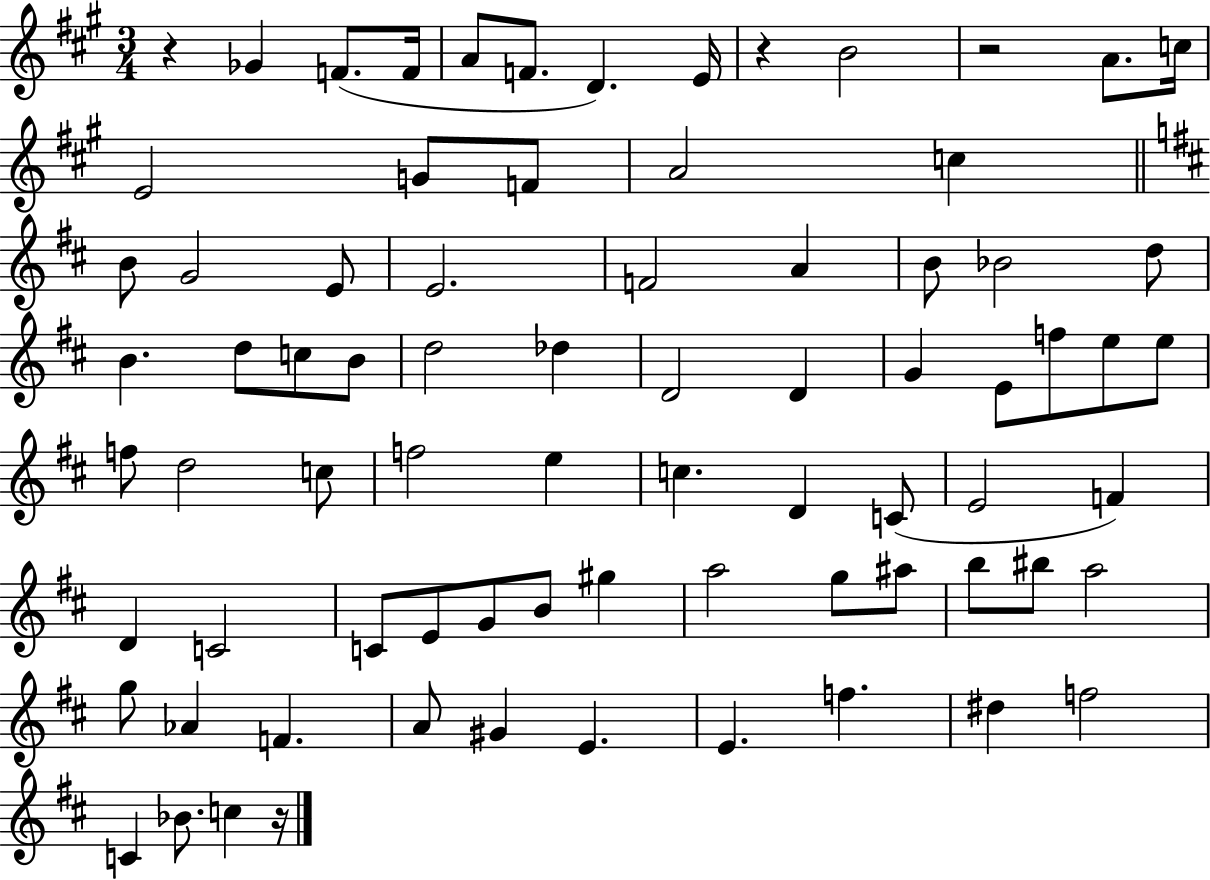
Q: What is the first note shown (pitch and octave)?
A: Gb4